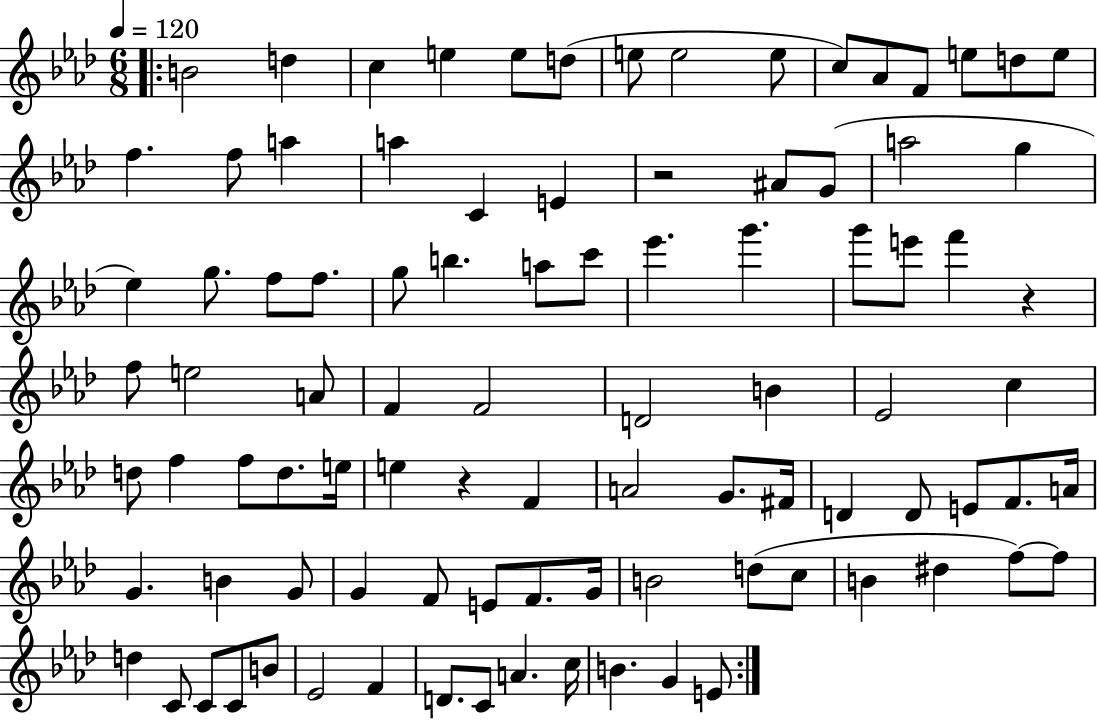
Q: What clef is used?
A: treble